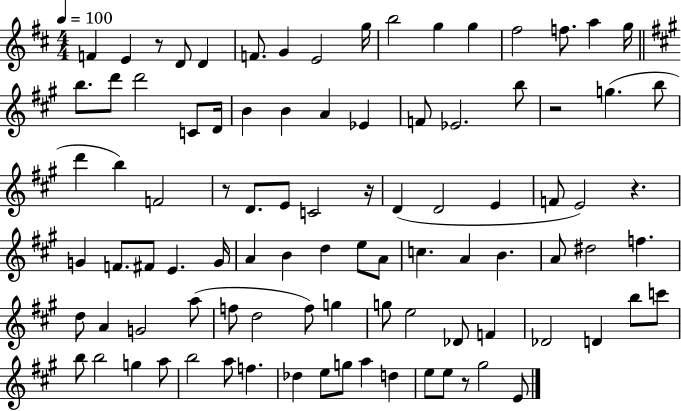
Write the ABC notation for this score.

X:1
T:
M:4/4
L:1/8
Q:1/4=100
K:D
=F2 E2 z D D2 | =F3/2 G2 E4 g/2 | b4 g2 g2 | f4 =f3/2 a2 g/2 ||
K:A
b3/2 d' d'4 =C D/2 | B2 B2 A2 _E2 | =F _E6 b | z4 (=g3 b |
d'2 b2) =F4 | z D3/2 E =C4 z/2 | (D2 D4 E2 | =F E4) z3 |
=G2 =F3/2 ^F E3 =G/2 | A2 B2 d2 e A | =c3 A2 B3 | A ^d4 =f3 |
d A2 =G4 (a | =f d4 =f) =g2 | =g e4 _D =F2 | _D4 =D2 b =c' |
b b4 =g2 a | b4 a =f3 | _d2 e =g a2 =d2 | e e z g4 E |]